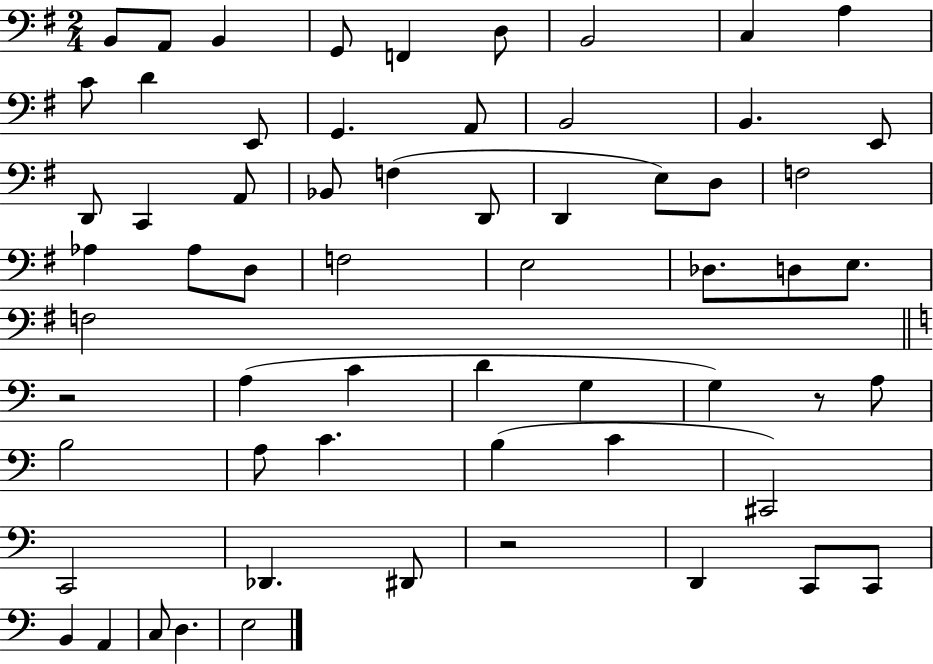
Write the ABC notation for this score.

X:1
T:
M:2/4
L:1/8
K:G clef=bass
B,, A,, B,,2 | G,, =F,,2 D, | B,,4 | C,2 A,2 |
C D2 E,, | G,,3 A,, | B,,4 | B,,3 E,, |
D,, C,,2 A,, | _B,, (=F,2 D,, | D,,2 E,) D, | =F,4 |
_A,2 _A, D, | =F,4 | E,4 | _D,3/2 =D, E,3/2 |
=F,4 ||
K:Am clef=bass
z4 | (A,2 C2 | D2 G,2 | G,2) z A, |
B,4 | A, C3 | (B,2 C2 | ^C,,4) |
C,,4 | _D,,3 ^D,, | z4 | D,,2 C,, C,, |
B,,2 A,,2 | C, D,3 | E,4 |]